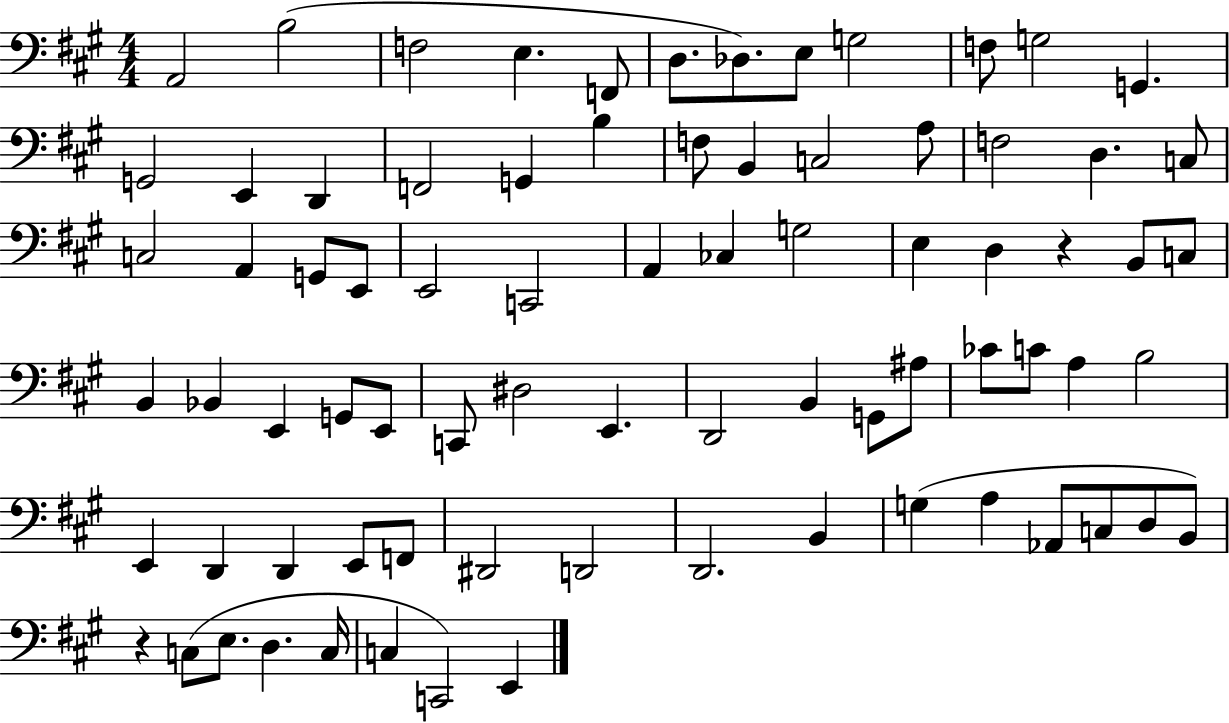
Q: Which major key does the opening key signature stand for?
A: A major